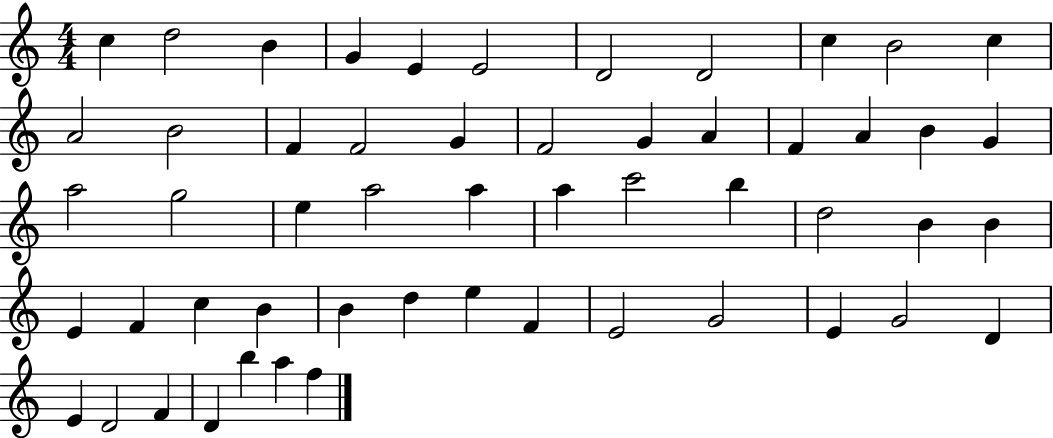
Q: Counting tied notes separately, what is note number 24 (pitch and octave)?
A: A5